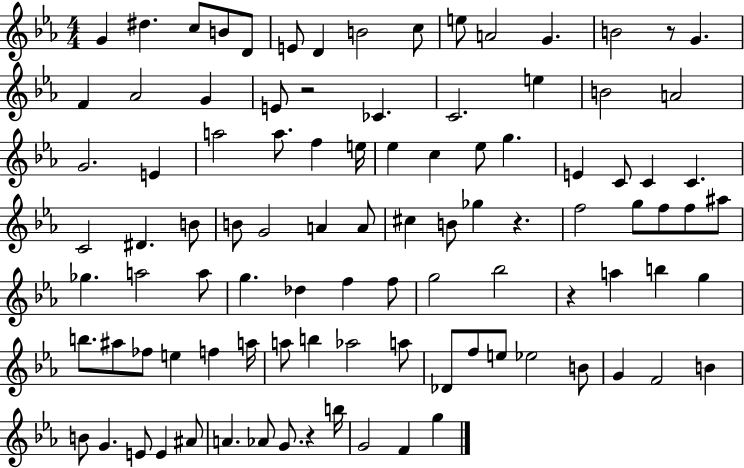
G4/q D#5/q. C5/e B4/e D4/e E4/e D4/q B4/h C5/e E5/e A4/h G4/q. B4/h R/e G4/q. F4/q Ab4/h G4/q E4/e R/h Cb4/q. C4/h. E5/q B4/h A4/h G4/h. E4/q A5/h A5/e. F5/q E5/s Eb5/q C5/q Eb5/e G5/q. E4/q C4/e C4/q C4/q. C4/h D#4/q. B4/e B4/e G4/h A4/q A4/e C#5/q B4/e Gb5/q R/q. F5/h G5/e F5/e F5/e A#5/e Gb5/q. A5/h A5/e G5/q. Db5/q F5/q F5/e G5/h Bb5/h R/q A5/q B5/q G5/q B5/e. A#5/e Fb5/e E5/q F5/q A5/s A5/e B5/q Ab5/h A5/e Db4/e F5/e E5/e Eb5/h B4/e G4/q F4/h B4/q B4/e G4/q. E4/e E4/q A#4/e A4/q. Ab4/e G4/e. R/q B5/s G4/h F4/q G5/q